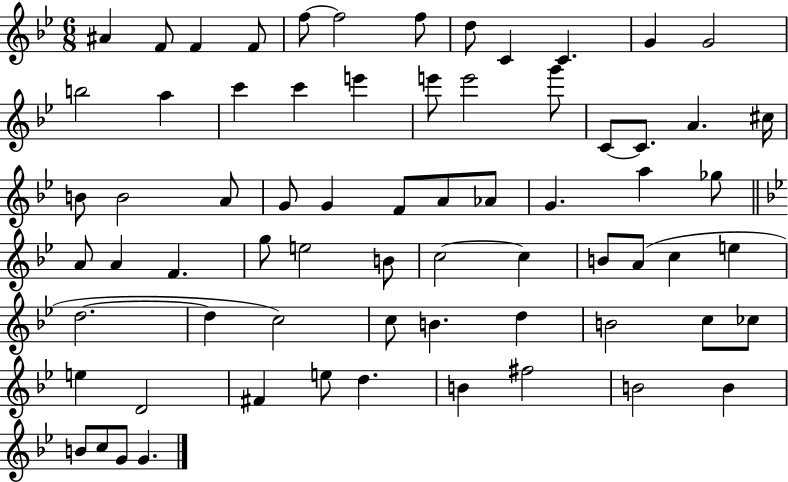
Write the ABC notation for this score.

X:1
T:
M:6/8
L:1/8
K:Bb
^A2 F F2 F | f- f4 f | d C2 C3 | G2 G4 |
=b4 a2 | c'2 c'2 =e'2 | =e' =e'4 g' | C- C3/2 A3 ^c/2 |
=B =B4 A | G G2 F A _A | G3 a2 _g ||
K:Bb
A A2 F3 | g =e4 =B | c4- c2 | =B (A c2 =e2 |
d6- | d2 c4) | c =B3 d2 | =B4 c _c |
=e2 D4 | ^F2 =e d3 | =B2 ^f4 | =B4 =B2 |
=B c G G3 |]